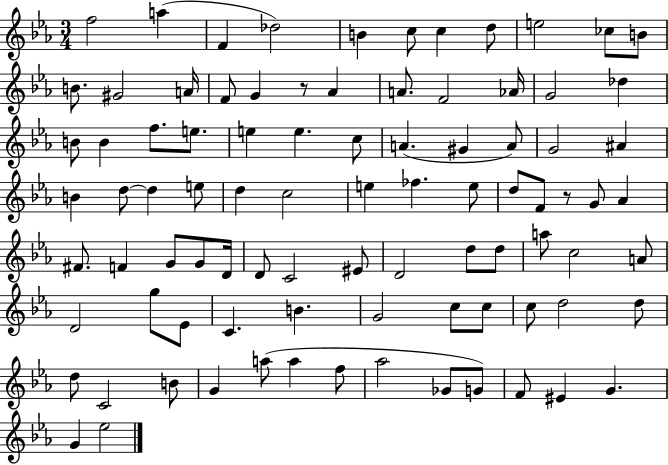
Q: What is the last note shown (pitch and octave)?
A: Eb5